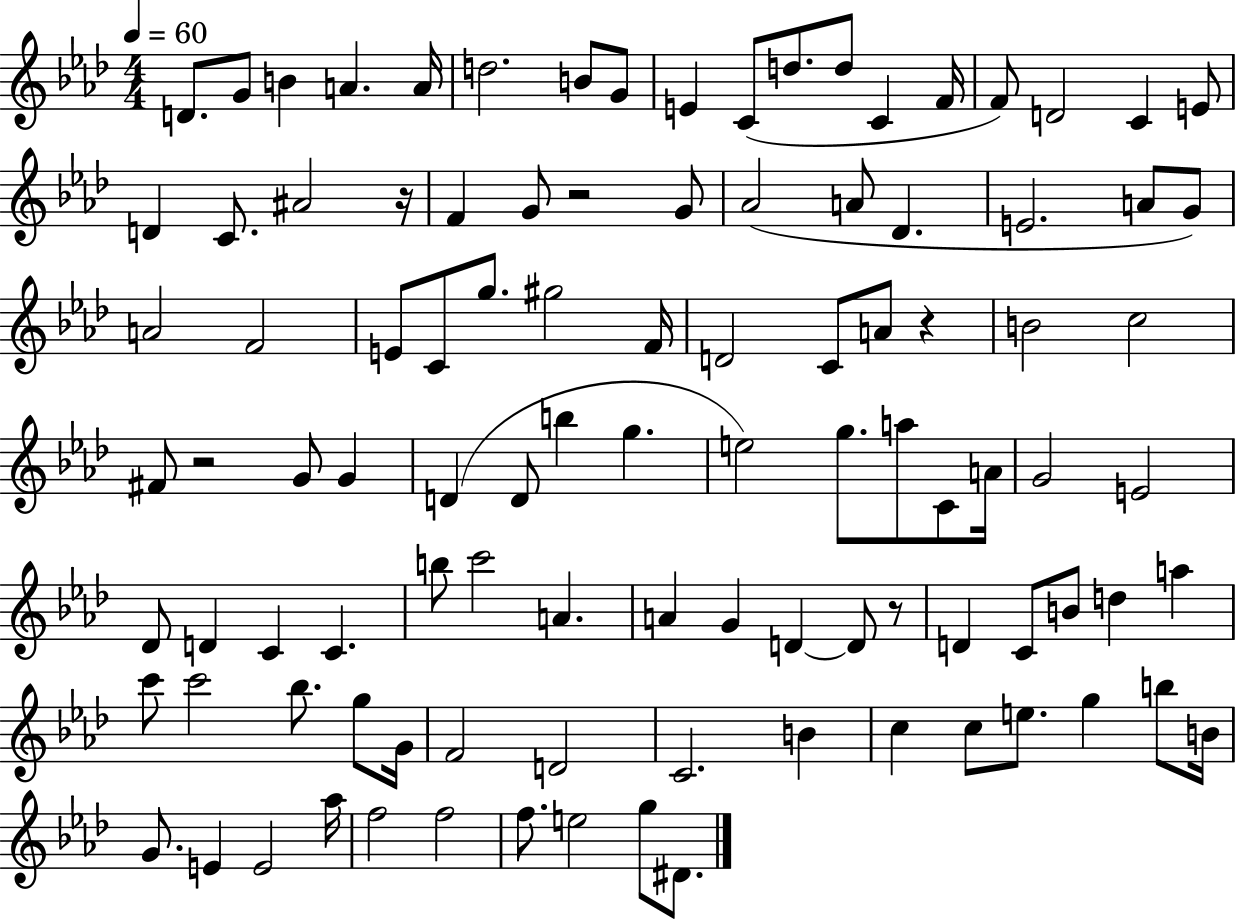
D4/e. G4/e B4/q A4/q. A4/s D5/h. B4/e G4/e E4/q C4/e D5/e. D5/e C4/q F4/s F4/e D4/h C4/q E4/e D4/q C4/e. A#4/h R/s F4/q G4/e R/h G4/e Ab4/h A4/e Db4/q. E4/h. A4/e G4/e A4/h F4/h E4/e C4/e G5/e. G#5/h F4/s D4/h C4/e A4/e R/q B4/h C5/h F#4/e R/h G4/e G4/q D4/q D4/e B5/q G5/q. E5/h G5/e. A5/e C4/e A4/s G4/h E4/h Db4/e D4/q C4/q C4/q. B5/e C6/h A4/q. A4/q G4/q D4/q D4/e R/e D4/q C4/e B4/e D5/q A5/q C6/e C6/h Bb5/e. G5/e G4/s F4/h D4/h C4/h. B4/q C5/q C5/e E5/e. G5/q B5/e B4/s G4/e. E4/q E4/h Ab5/s F5/h F5/h F5/e. E5/h G5/e D#4/e.